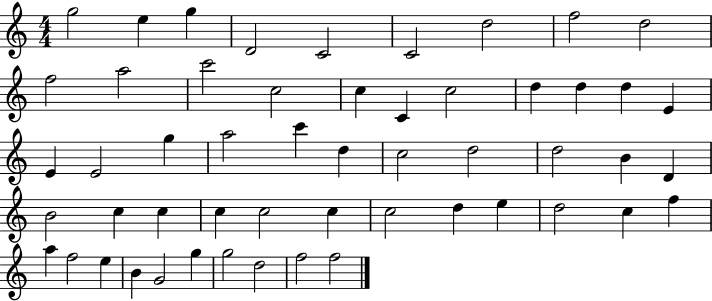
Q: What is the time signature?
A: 4/4